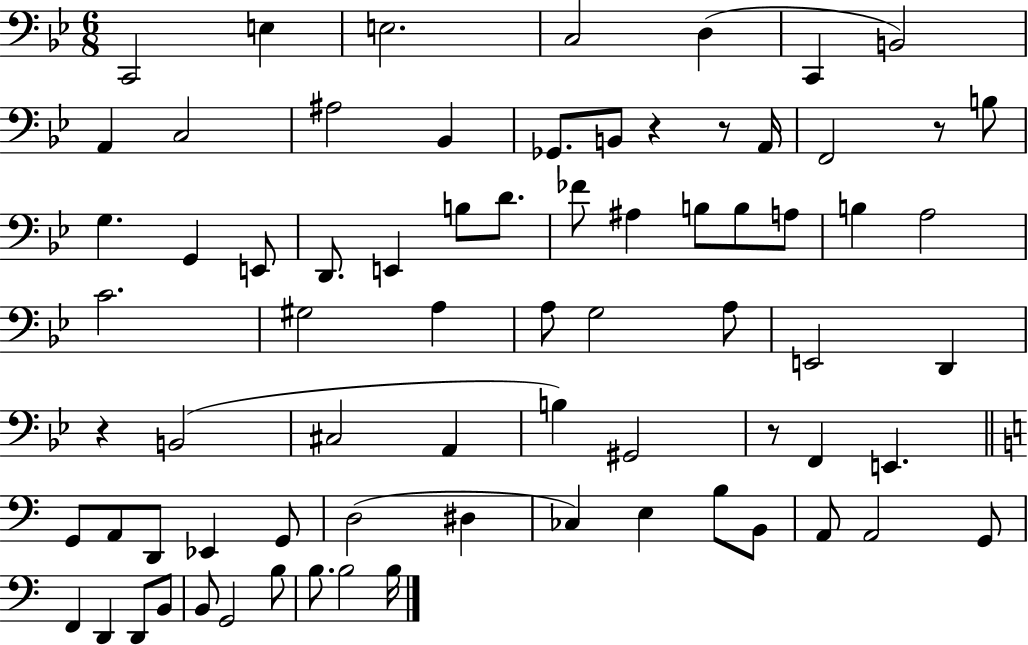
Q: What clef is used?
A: bass